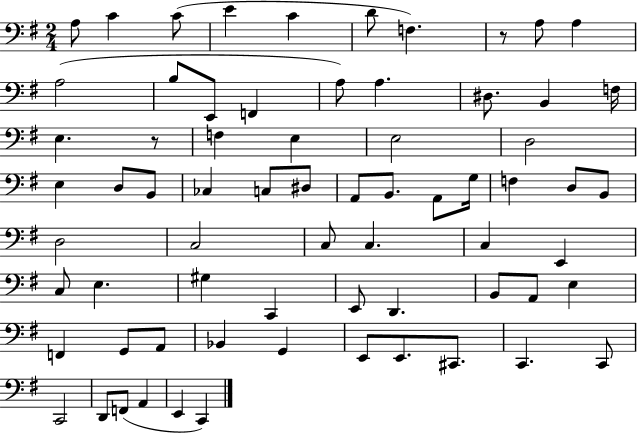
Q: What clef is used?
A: bass